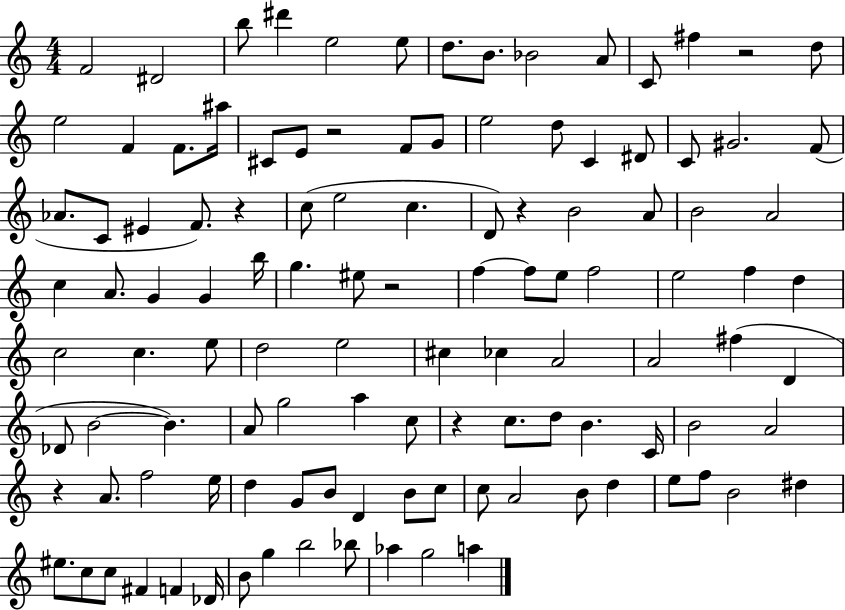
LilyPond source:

{
  \clef treble
  \numericTimeSignature
  \time 4/4
  \key c \major
  f'2 dis'2 | b''8 dis'''4 e''2 e''8 | d''8. b'8. bes'2 a'8 | c'8 fis''4 r2 d''8 | \break e''2 f'4 f'8. ais''16 | cis'8 e'8 r2 f'8 g'8 | e''2 d''8 c'4 dis'8 | c'8 gis'2. f'8( | \break aes'8. c'8 eis'4 f'8.) r4 | c''8( e''2 c''4. | d'8) r4 b'2 a'8 | b'2 a'2 | \break c''4 a'8. g'4 g'4 b''16 | g''4. eis''8 r2 | f''4~ f''8 e''8 f''2 | e''2 f''4 d''4 | \break c''2 c''4. e''8 | d''2 e''2 | cis''4 ces''4 a'2 | a'2 fis''4( d'4 | \break des'8 b'2~ b'4.) | a'8 g''2 a''4 c''8 | r4 c''8. d''8 b'4. c'16 | b'2 a'2 | \break r4 a'8. f''2 e''16 | d''4 g'8 b'8 d'4 b'8 c''8 | c''8 a'2 b'8 d''4 | e''8 f''8 b'2 dis''4 | \break eis''8. c''8 c''8 fis'4 f'4 des'16 | b'8 g''4 b''2 bes''8 | aes''4 g''2 a''4 | \bar "|."
}